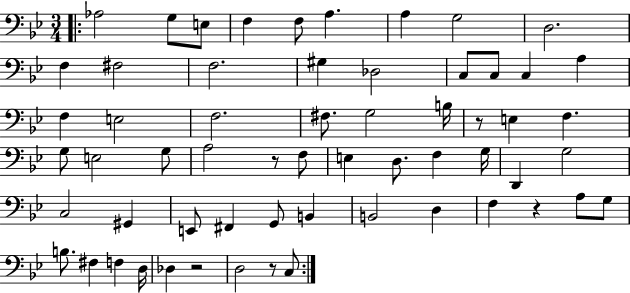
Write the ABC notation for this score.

X:1
T:
M:3/4
L:1/8
K:Bb clef=bass
|: _A,4 G, =E, | F,2 F, A,3 | A,2 G,4 | D,6 |
F,2 ^F,4 | F,6 | ^G,2 _D,4 | C, C, C,2 A,2 |
F,2 =E,4 | F,6 | ^F,3/2 G,4 =B,/2 | z =E,2 F,3 |
G, =E,4 G, | A,4 z F, | =E,2 D,3/2 F,2 G,/2 | D,,2 G,4 |
C,4 ^G,,2 | =E,, ^F,,2 G,, =B,,2 | =B,,4 D,2 | F,2 z2 A, G, |
=B,3/2 ^F,2 =F,2 D,/2 | _D,2 z4 | D,4 z C, :|